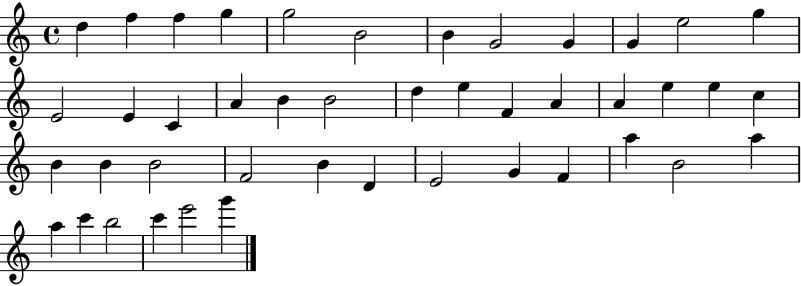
{
  \clef treble
  \time 4/4
  \defaultTimeSignature
  \key c \major
  d''4 f''4 f''4 g''4 | g''2 b'2 | b'4 g'2 g'4 | g'4 e''2 g''4 | \break e'2 e'4 c'4 | a'4 b'4 b'2 | d''4 e''4 f'4 a'4 | a'4 e''4 e''4 c''4 | \break b'4 b'4 b'2 | f'2 b'4 d'4 | e'2 g'4 f'4 | a''4 b'2 a''4 | \break a''4 c'''4 b''2 | c'''4 e'''2 g'''4 | \bar "|."
}